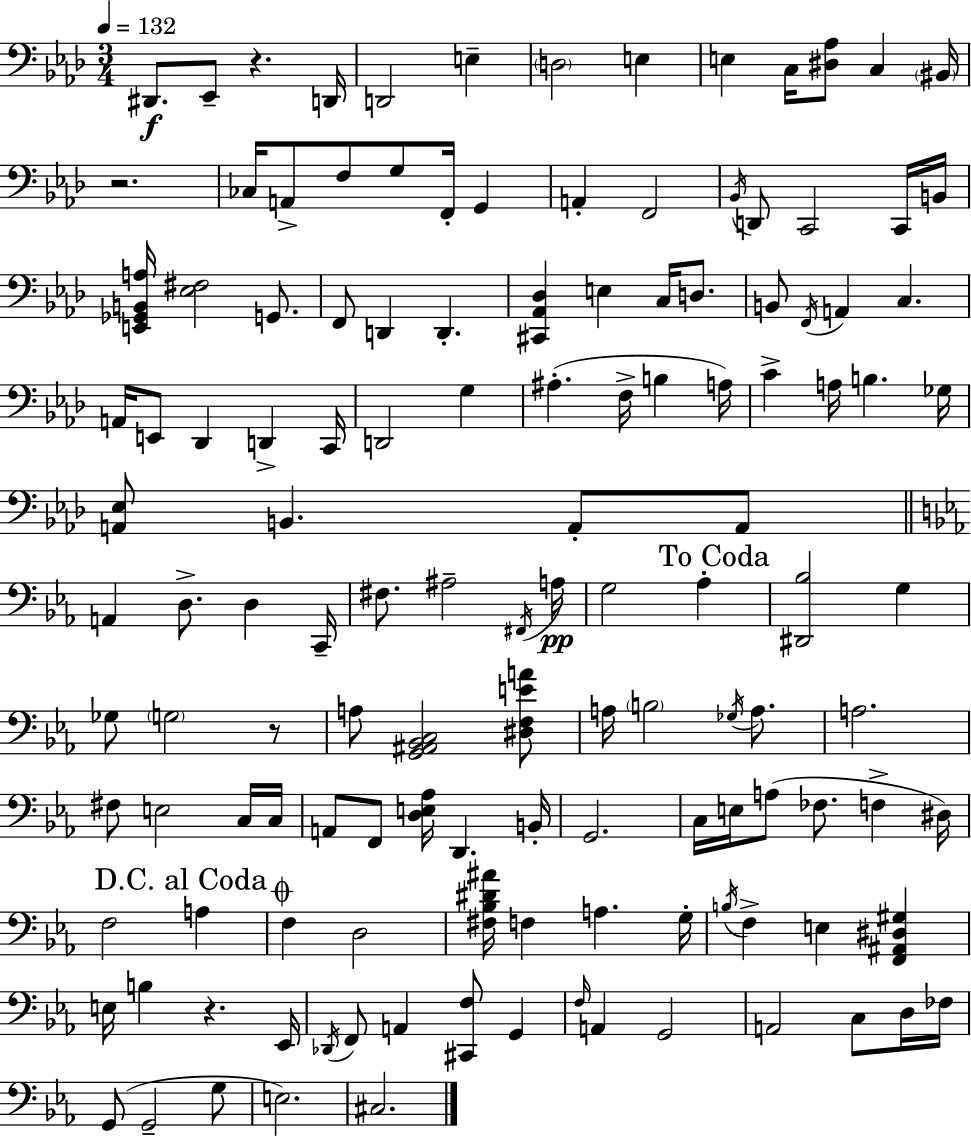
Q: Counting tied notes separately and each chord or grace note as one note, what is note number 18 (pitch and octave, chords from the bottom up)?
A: G2